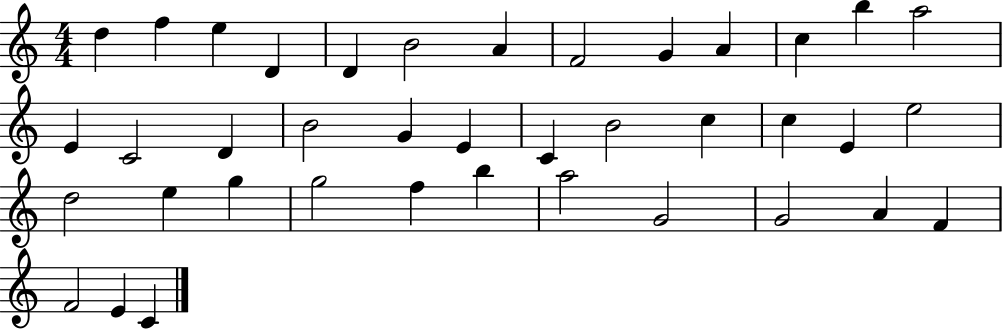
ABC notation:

X:1
T:
M:4/4
L:1/8
K:C
d2 f2 e2 D2 | D2 B4 A2 | F4 G2 A2 | c2 b2 a4 |
E2 C4 D2 | B4 G2 E2 | C2 B4 c2 | c2 E2 e4 |
d4 e2 g2 | g4 f2 b2 | a4 G4 | G4 A2 F2 |
F4 E2 C2 |]